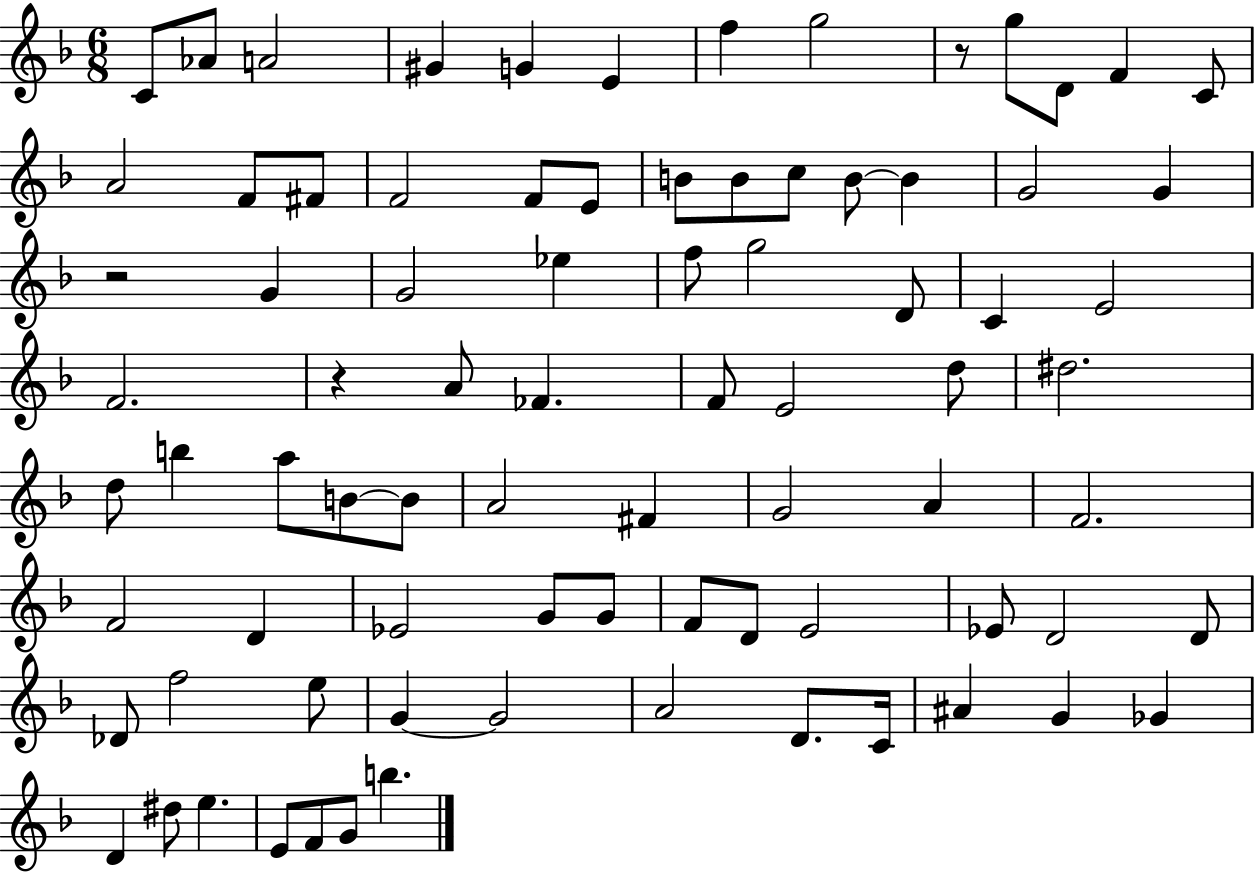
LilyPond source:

{
  \clef treble
  \numericTimeSignature
  \time 6/8
  \key f \major
  c'8 aes'8 a'2 | gis'4 g'4 e'4 | f''4 g''2 | r8 g''8 d'8 f'4 c'8 | \break a'2 f'8 fis'8 | f'2 f'8 e'8 | b'8 b'8 c''8 b'8~ b'4 | g'2 g'4 | \break r2 g'4 | g'2 ees''4 | f''8 g''2 d'8 | c'4 e'2 | \break f'2. | r4 a'8 fes'4. | f'8 e'2 d''8 | dis''2. | \break d''8 b''4 a''8 b'8~ b'8 | a'2 fis'4 | g'2 a'4 | f'2. | \break f'2 d'4 | ees'2 g'8 g'8 | f'8 d'8 e'2 | ees'8 d'2 d'8 | \break des'8 f''2 e''8 | g'4~ g'2 | a'2 d'8. c'16 | ais'4 g'4 ges'4 | \break d'4 dis''8 e''4. | e'8 f'8 g'8 b''4. | \bar "|."
}